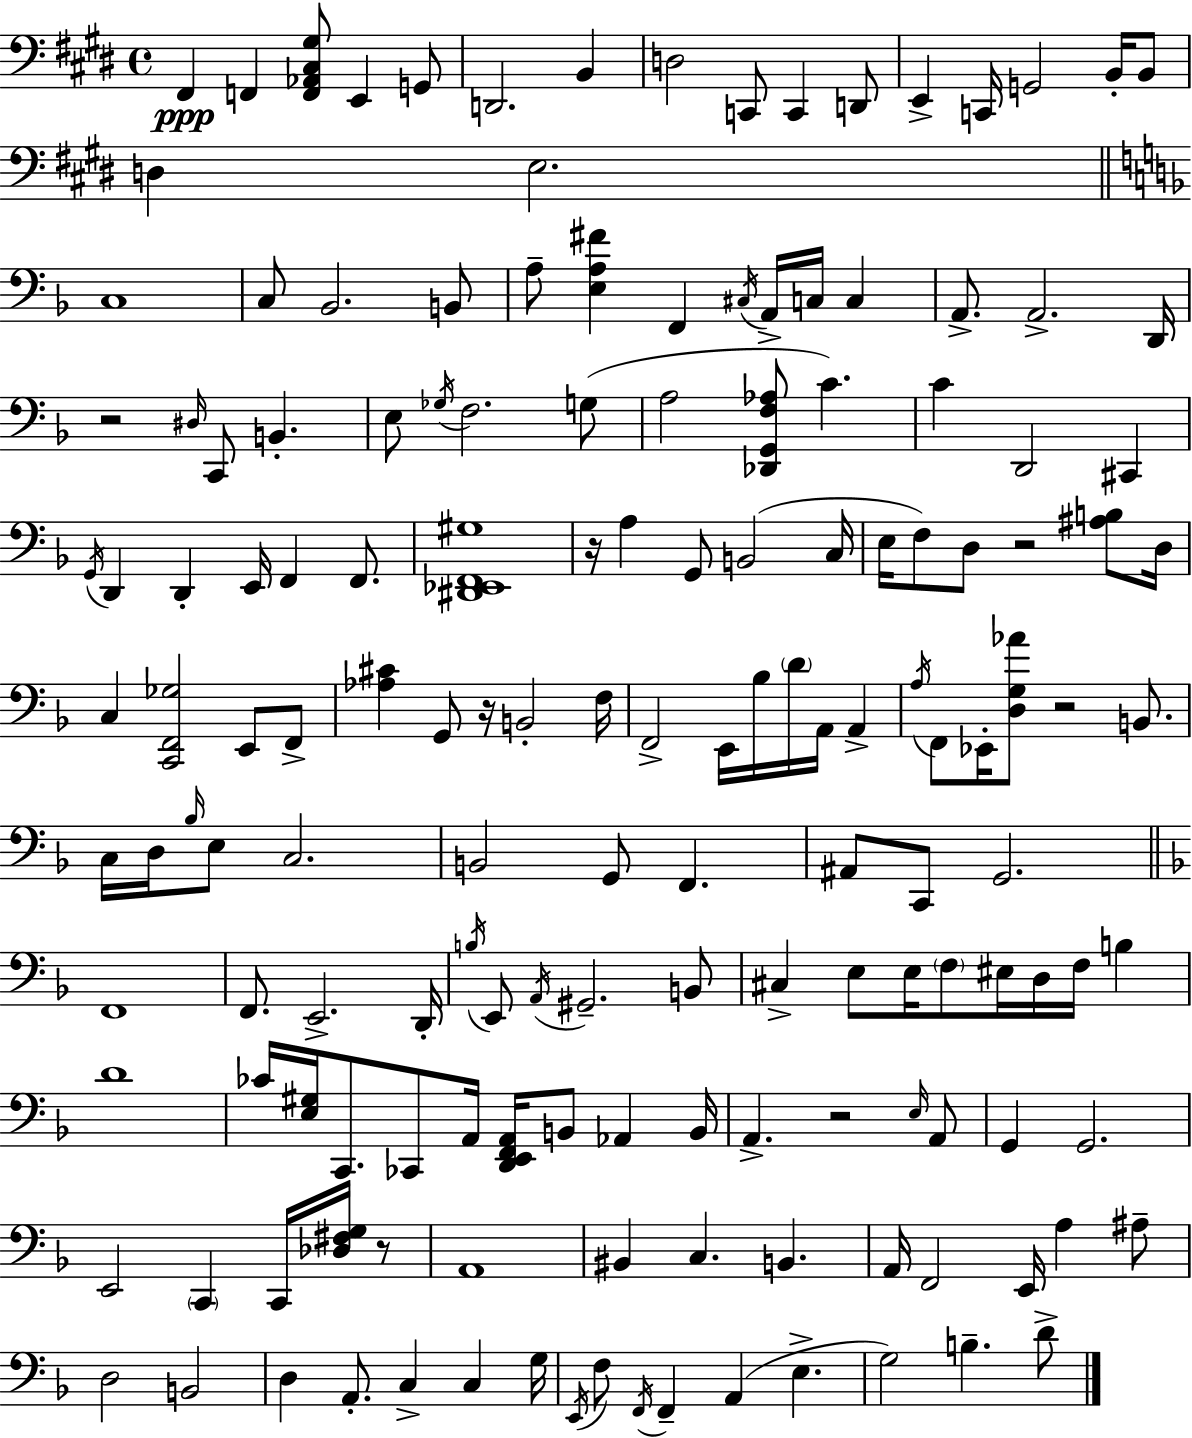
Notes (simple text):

F#2/q F2/q [F2,Ab2,C#3,G#3]/e E2/q G2/e D2/h. B2/q D3/h C2/e C2/q D2/e E2/q C2/s G2/h B2/s B2/e D3/q E3/h. C3/w C3/e Bb2/h. B2/e A3/e [E3,A3,F#4]/q F2/q {C#3/s} A2/s C3/s C3/q A2/e. A2/h. D2/s R/h {D#3/s} C2/e B2/q. E3/e {Gb3/s} F3/h. G3/e A3/h [Db2,G2,F3,Ab3]/e C4/q. C4/q D2/h C#2/q {G2/s} D2/q D2/q E2/s F2/q F2/e. [D#2,Eb2,F2,G#3]/w R/s A3/q G2/e B2/h C3/s E3/s F3/e D3/e R/h [A#3,B3]/e D3/s C3/q [C2,F2,Gb3]/h E2/e F2/e [Ab3,C#4]/q G2/e R/s B2/h F3/s F2/h E2/s Bb3/s D4/s A2/s A2/q {A3/s} F2/e Eb2/s [D3,G3,Ab4]/e R/h B2/e. C3/s D3/s {Bb3/s} E3/e C3/h. B2/h G2/e F2/q. A#2/e C2/e G2/h. F2/w F2/e. E2/h. D2/s {B3/s} E2/e {A2/s} G#2/h. B2/e C#3/q E3/e E3/s F3/e E#3/s D3/s F3/s B3/q D4/w Cb4/s [E3,G#3]/s C2/e. Cb2/e A2/s [D2,E2,F2,A2]/s B2/e Ab2/q B2/s A2/q. R/h {E3/s} A2/e G2/q G2/h. E2/h C2/q C2/s [Db3,F#3,G3]/s R/e A2/w B#2/q C3/q. B2/q. A2/s F2/h E2/s A3/q A#3/e D3/h B2/h D3/q A2/e. C3/q C3/q G3/s {E2/s} F3/e {F2/s} F2/q A2/q E3/q. G3/h B3/q. D4/e